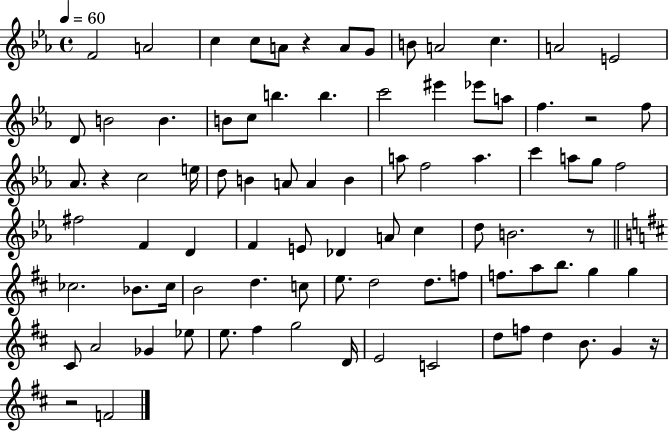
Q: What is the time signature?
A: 4/4